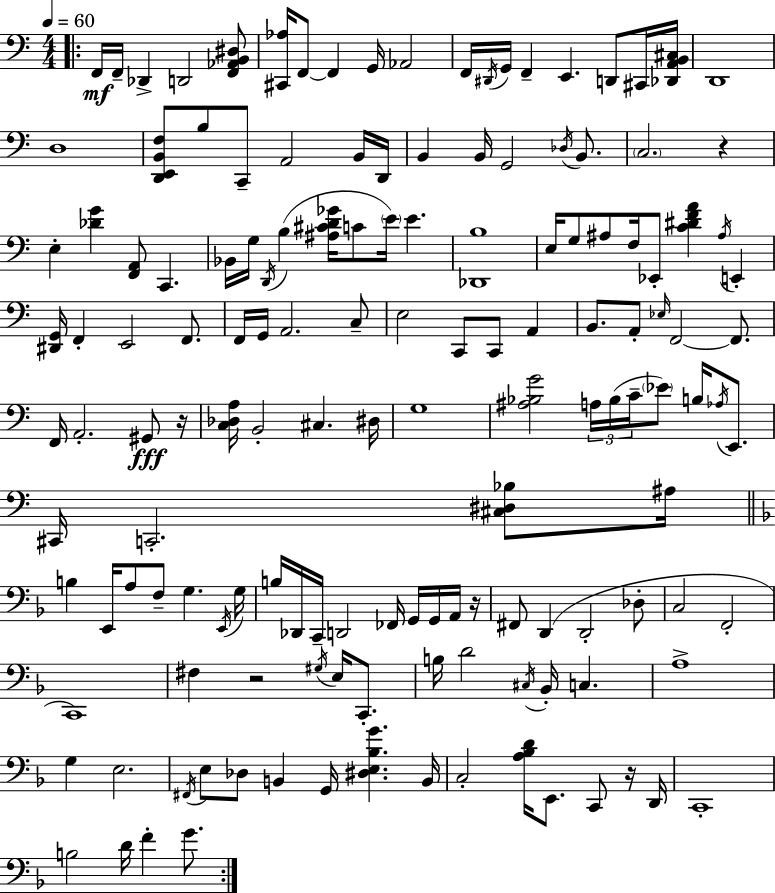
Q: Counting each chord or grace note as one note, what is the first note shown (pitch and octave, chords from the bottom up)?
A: F2